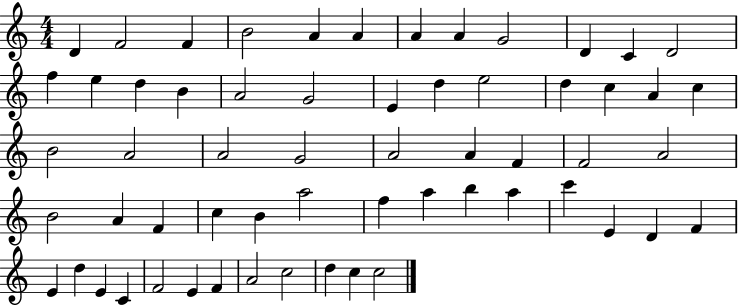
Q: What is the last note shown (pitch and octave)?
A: C5